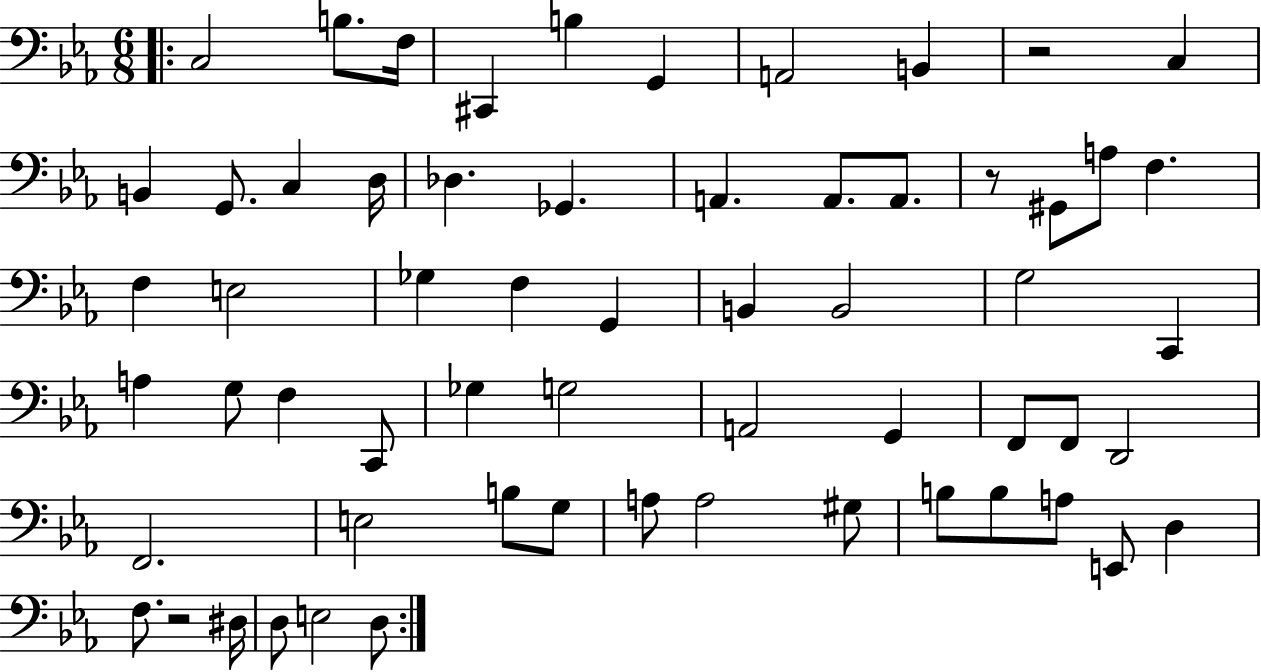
C3/h B3/e. F3/s C#2/q B3/q G2/q A2/h B2/q R/h C3/q B2/q G2/e. C3/q D3/s Db3/q. Gb2/q. A2/q. A2/e. A2/e. R/e G#2/e A3/e F3/q. F3/q E3/h Gb3/q F3/q G2/q B2/q B2/h G3/h C2/q A3/q G3/e F3/q C2/e Gb3/q G3/h A2/h G2/q F2/e F2/e D2/h F2/h. E3/h B3/e G3/e A3/e A3/h G#3/e B3/e B3/e A3/e E2/e D3/q F3/e. R/h D#3/s D3/e E3/h D3/e